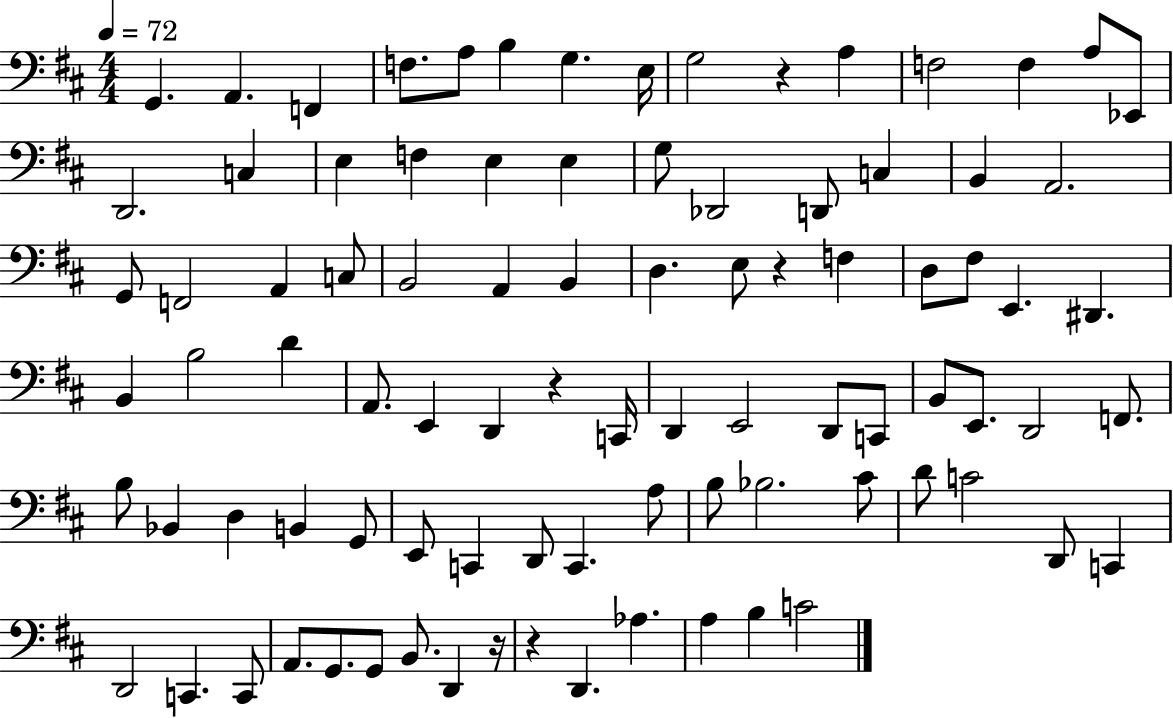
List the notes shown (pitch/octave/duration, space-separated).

G2/q. A2/q. F2/q F3/e. A3/e B3/q G3/q. E3/s G3/h R/q A3/q F3/h F3/q A3/e Eb2/e D2/h. C3/q E3/q F3/q E3/q E3/q G3/e Db2/h D2/e C3/q B2/q A2/h. G2/e F2/h A2/q C3/e B2/h A2/q B2/q D3/q. E3/e R/q F3/q D3/e F#3/e E2/q. D#2/q. B2/q B3/h D4/q A2/e. E2/q D2/q R/q C2/s D2/q E2/h D2/e C2/e B2/e E2/e. D2/h F2/e. B3/e Bb2/q D3/q B2/q G2/e E2/e C2/q D2/e C2/q. A3/e B3/e Bb3/h. C#4/e D4/e C4/h D2/e C2/q D2/h C2/q. C2/e A2/e. G2/e. G2/e B2/e. D2/q R/s R/q D2/q. Ab3/q. A3/q B3/q C4/h